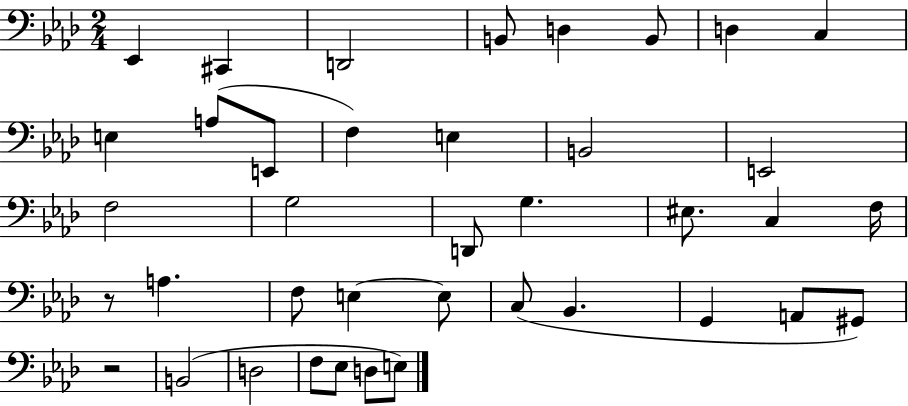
Eb2/q C#2/q D2/h B2/e D3/q B2/e D3/q C3/q E3/q A3/e E2/e F3/q E3/q B2/h E2/h F3/h G3/h D2/e G3/q. E#3/e. C3/q F3/s R/e A3/q. F3/e E3/q E3/e C3/e Bb2/q. G2/q A2/e G#2/e R/h B2/h D3/h F3/e Eb3/e D3/e E3/e